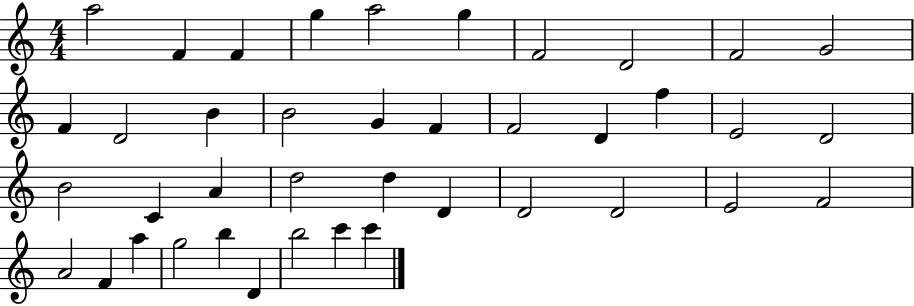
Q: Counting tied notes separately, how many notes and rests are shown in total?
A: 40